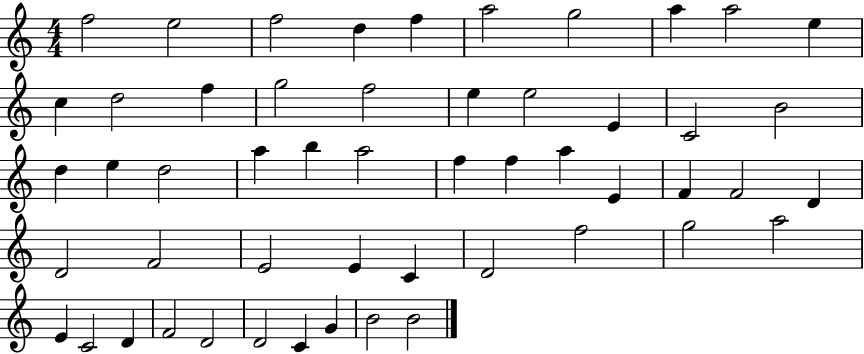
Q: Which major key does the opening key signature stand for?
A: C major